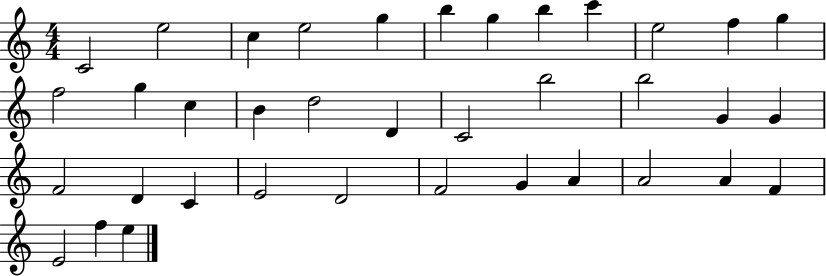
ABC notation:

X:1
T:
M:4/4
L:1/8
K:C
C4 e4 | c2 e4 g2 | b2 g2 b2 c'2 | e4 f2 g2 |
f4 g2 c2 | B2 d4 D2 | C4 b4 | b4 G2 G2 |
F4 D2 C2 | E4 D4 | F4 G2 A2 | A4 A2 F2 |
E4 f2 e2 |]